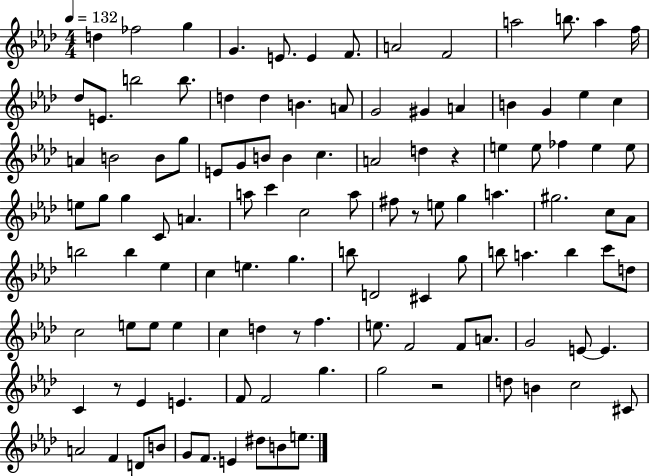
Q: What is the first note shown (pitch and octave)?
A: D5